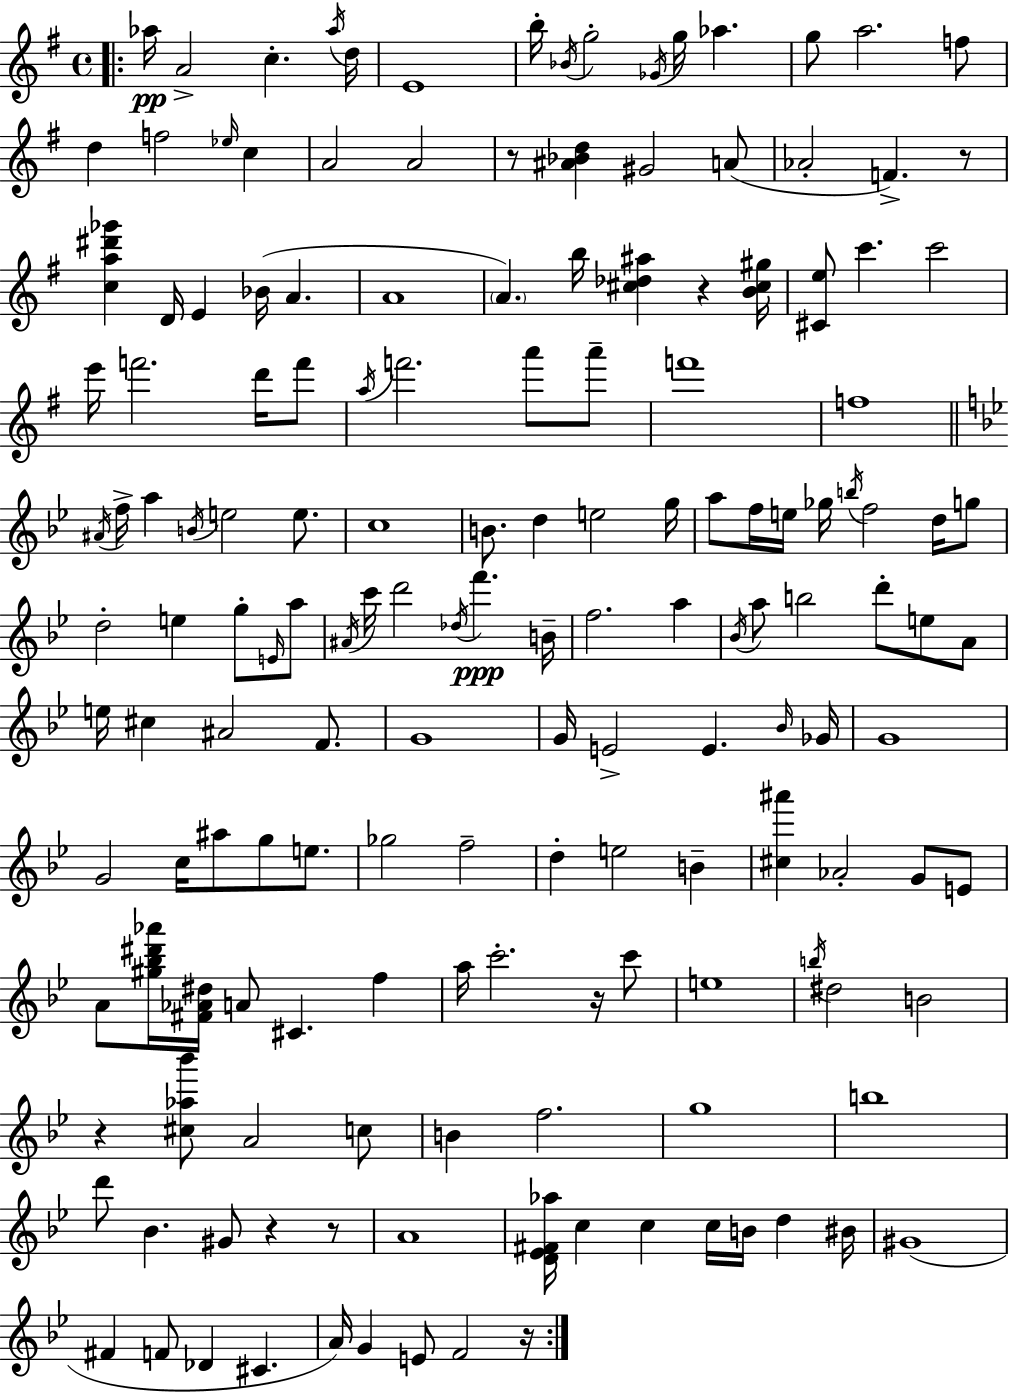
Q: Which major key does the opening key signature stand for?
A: G major